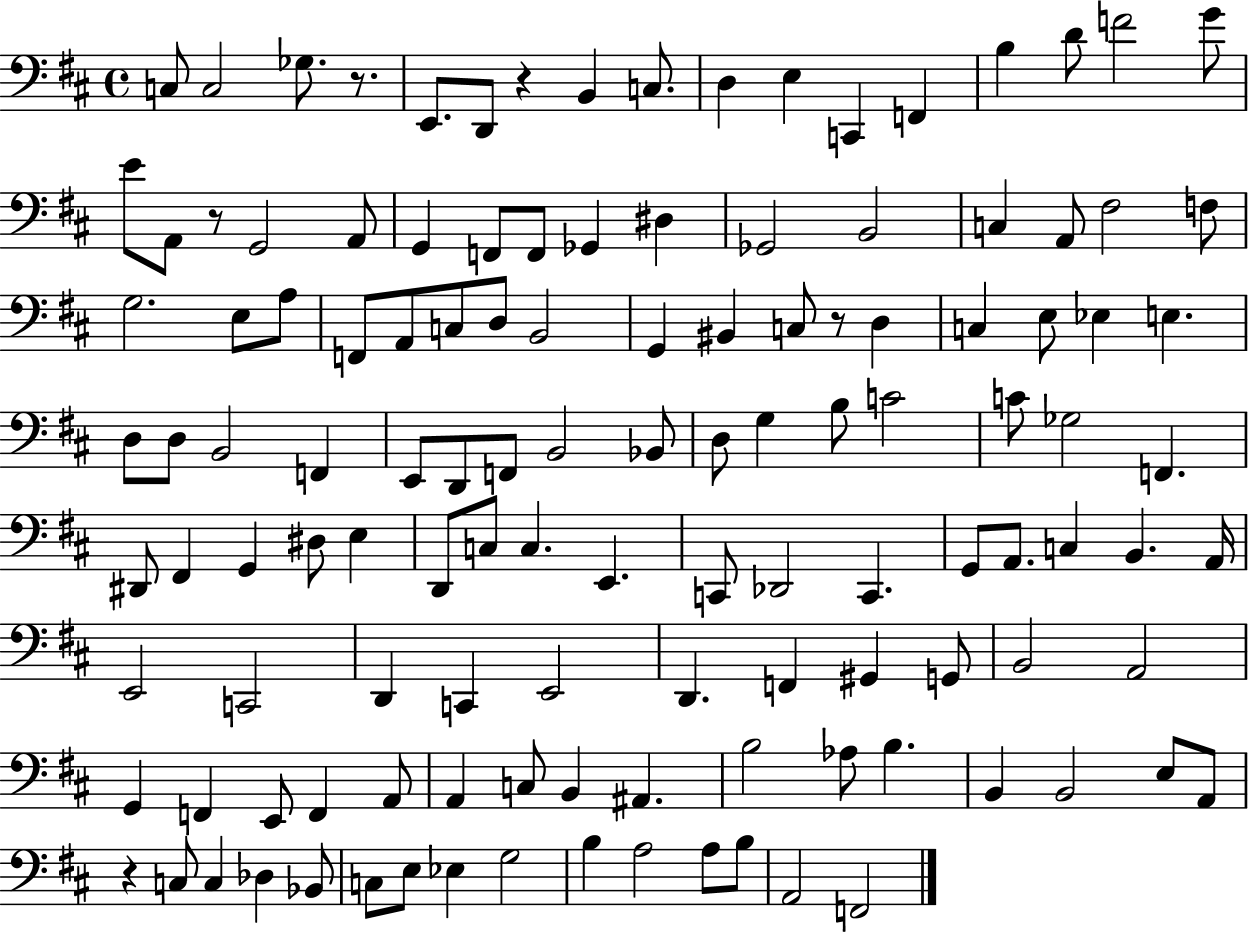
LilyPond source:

{
  \clef bass
  \time 4/4
  \defaultTimeSignature
  \key d \major
  c8 c2 ges8. r8. | e,8. d,8 r4 b,4 c8. | d4 e4 c,4 f,4 | b4 d'8 f'2 g'8 | \break e'8 a,8 r8 g,2 a,8 | g,4 f,8 f,8 ges,4 dis4 | ges,2 b,2 | c4 a,8 fis2 f8 | \break g2. e8 a8 | f,8 a,8 c8 d8 b,2 | g,4 bis,4 c8 r8 d4 | c4 e8 ees4 e4. | \break d8 d8 b,2 f,4 | e,8 d,8 f,8 b,2 bes,8 | d8 g4 b8 c'2 | c'8 ges2 f,4. | \break dis,8 fis,4 g,4 dis8 e4 | d,8 c8 c4. e,4. | c,8 des,2 c,4. | g,8 a,8. c4 b,4. a,16 | \break e,2 c,2 | d,4 c,4 e,2 | d,4. f,4 gis,4 g,8 | b,2 a,2 | \break g,4 f,4 e,8 f,4 a,8 | a,4 c8 b,4 ais,4. | b2 aes8 b4. | b,4 b,2 e8 a,8 | \break r4 c8 c4 des4 bes,8 | c8 e8 ees4 g2 | b4 a2 a8 b8 | a,2 f,2 | \break \bar "|."
}